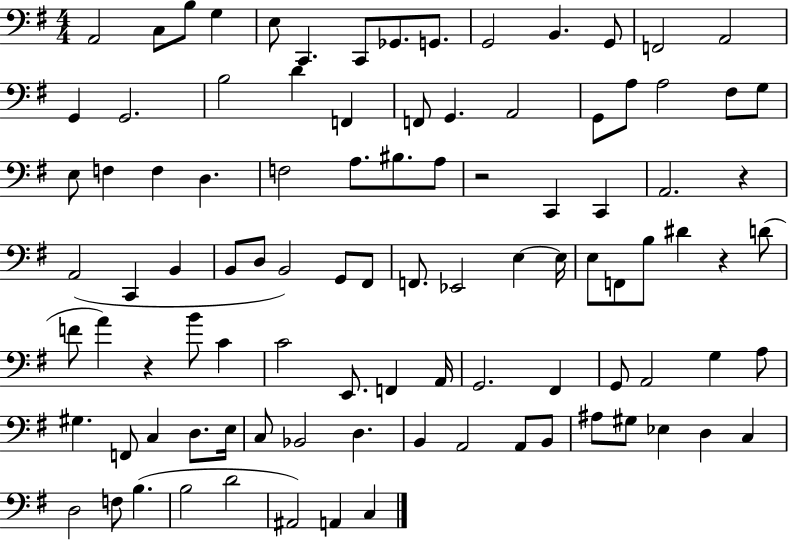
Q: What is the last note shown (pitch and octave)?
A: C3